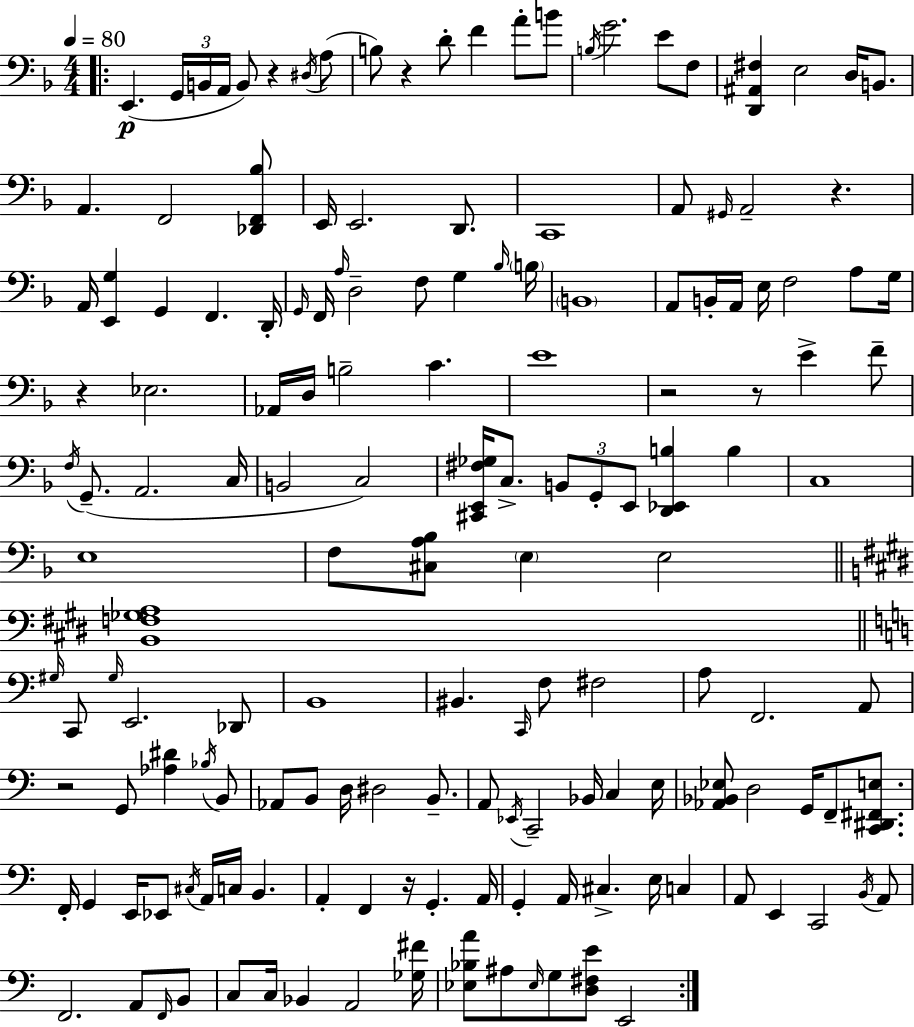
E2/q. 3(G2/s B2/s A2/s) B2/e R/q {D#3/s} A3/e B3/e R/q D4/e F4/q A4/e B4/e {B3/s} G4/h. E4/e F3/e [D2,A#2,F#3]/q E3/h D3/s B2/e. A2/q. F2/h [Db2,F2,Bb3]/e E2/s E2/h. D2/e. C2/w A2/e {G#2/s} A2/h R/q. A2/s [E2,G3]/q G2/q F2/q. D2/s {G2/s} F2/s {A3/s} D3/h F3/e G3/q {Bb3/s} B3/s B2/w A2/e B2/s A2/s E3/s F3/h A3/e G3/s R/q Eb3/h. Ab2/s D3/s B3/h C4/q. E4/w R/h R/e E4/q F4/e {F3/s} G2/e. A2/h. C3/s B2/h C3/h [C#2,E2,F#3,Gb3]/s C3/e. 3(B2/e G2/e E2/e) [D2,Eb2,B3]/q B3/q C3/w E3/w F3/e [C#3,A3,Bb3]/e E3/q E3/h [B2,F3,Gb3,A3]/w {G#3/s} C2/e {G#3/s} E2/h. Db2/e B2/w B#2/q. {C2/s} F3/e F#3/h A3/e F2/h. A2/e R/h G2/e [Ab3,D#4]/q {Bb3/s} B2/e Ab2/e B2/e D3/s D#3/h B2/e. A2/e {Eb2/s} C2/h Bb2/s C3/q E3/s [Ab2,Bb2,Eb3]/e D3/h G2/s F2/e [C2,D#2,F#2,E3]/e. F2/s G2/q E2/s Eb2/e {C#3/s} A2/s C3/s B2/q. A2/q F2/q R/s G2/q. A2/s G2/q A2/s C#3/q. E3/s C3/q A2/e E2/q C2/h {B2/s} A2/e F2/h. A2/e {F2/s} B2/e C3/e C3/s Bb2/q A2/h [Gb3,F#4]/s [Eb3,Bb3,A4]/e A#3/e {Eb3/s} G3/e [D3,F#3,E4]/e E2/h